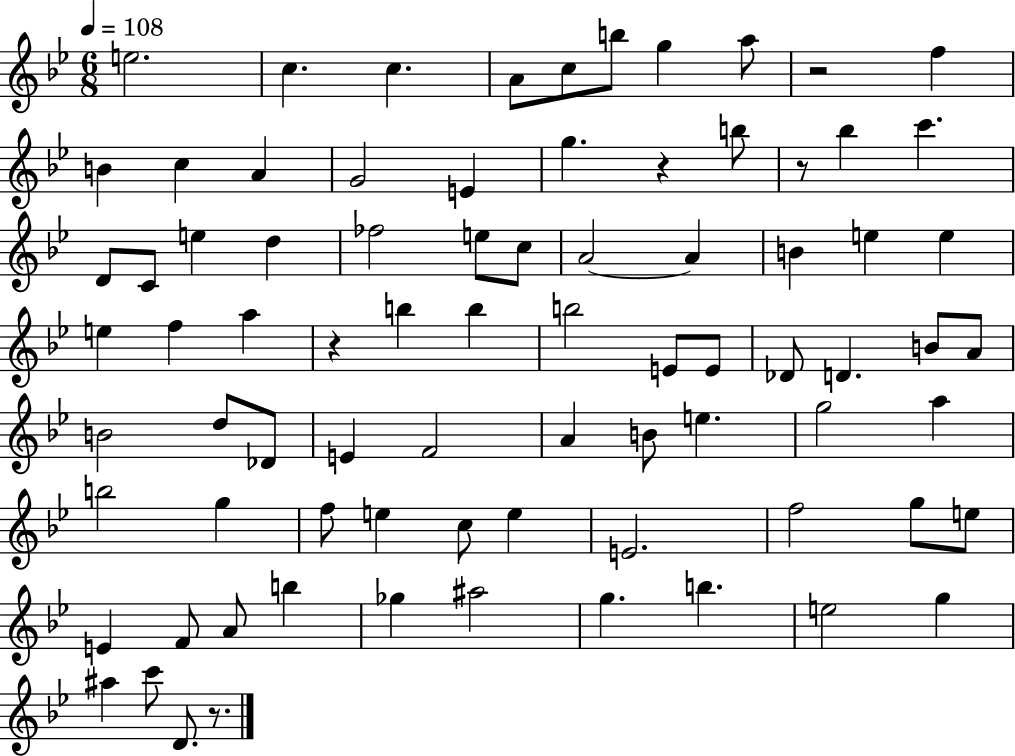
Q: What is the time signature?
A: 6/8